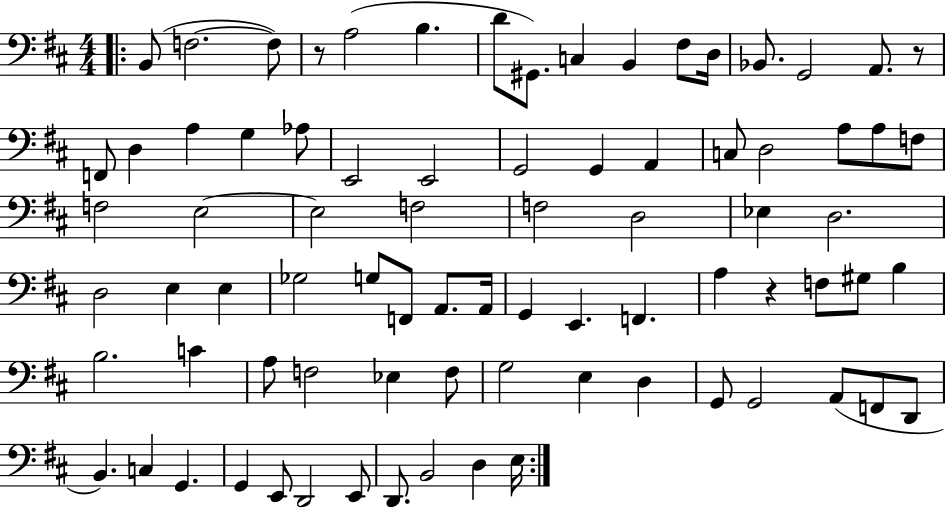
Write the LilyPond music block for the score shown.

{
  \clef bass
  \numericTimeSignature
  \time 4/4
  \key d \major
  \repeat volta 2 { \bar ".|:" b,8( f2.~ f8) | r8 a2( b4. | d'8 gis,8.) c4 b,4 fis8 d16 | bes,8. g,2 a,8. r8 | \break f,8 d4 a4 g4 aes8 | e,2 e,2 | g,2 g,4 a,4 | c8 d2 a8 a8 f8 | \break f2 e2~ | e2 f2 | f2 d2 | ees4 d2. | \break d2 e4 e4 | ges2 g8 f,8 a,8. a,16 | g,4 e,4. f,4. | a4 r4 f8 gis8 b4 | \break b2. c'4 | a8 f2 ees4 f8 | g2 e4 d4 | g,8 g,2 a,8( f,8 d,8 | \break b,4.) c4 g,4. | g,4 e,8 d,2 e,8 | d,8. b,2 d4 e16 | }
}